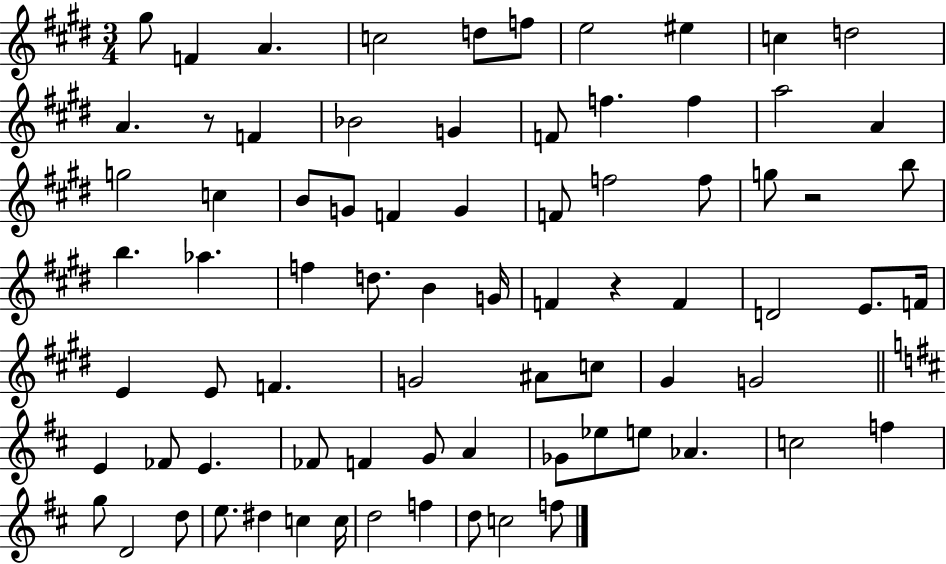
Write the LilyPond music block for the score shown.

{
  \clef treble
  \numericTimeSignature
  \time 3/4
  \key e \major
  gis''8 f'4 a'4. | c''2 d''8 f''8 | e''2 eis''4 | c''4 d''2 | \break a'4. r8 f'4 | bes'2 g'4 | f'8 f''4. f''4 | a''2 a'4 | \break g''2 c''4 | b'8 g'8 f'4 g'4 | f'8 f''2 f''8 | g''8 r2 b''8 | \break b''4. aes''4. | f''4 d''8. b'4 g'16 | f'4 r4 f'4 | d'2 e'8. f'16 | \break e'4 e'8 f'4. | g'2 ais'8 c''8 | gis'4 g'2 | \bar "||" \break \key b \minor e'4 fes'8 e'4. | fes'8 f'4 g'8 a'4 | ges'8 ees''8 e''8 aes'4. | c''2 f''4 | \break g''8 d'2 d''8 | e''8. dis''4 c''4 c''16 | d''2 f''4 | d''8 c''2 f''8 | \break \bar "|."
}